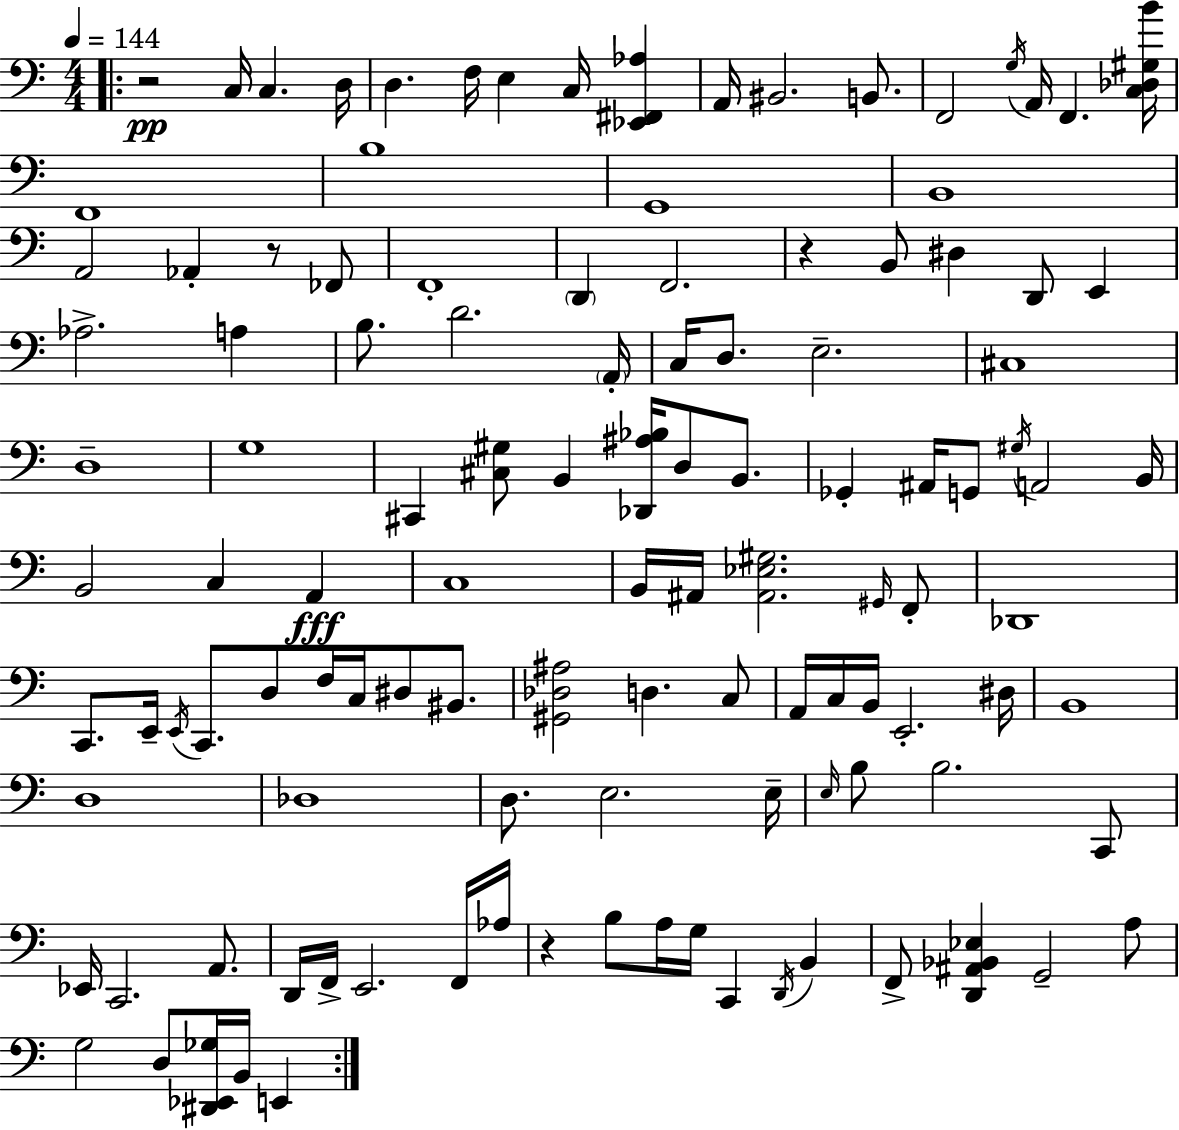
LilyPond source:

{
  \clef bass
  \numericTimeSignature
  \time 4/4
  \key a \minor
  \tempo 4 = 144
  \repeat volta 2 { \bar ".|:" r2\pp c16 c4. d16 | d4. f16 e4 c16 <ees, fis, aes>4 | a,16 bis,2. b,8. | f,2 \acciaccatura { g16 } a,16 f,4. <c des gis b'>16 | \break f,1 | b1 | g,1 | b,1 | \break a,2 aes,4-. r8 fes,8 | f,1-. | \parenthesize d,4 f,2. | r4 b,8 dis4 d,8 e,4 | \break aes2.-> a4 | b8. d'2. \parenthesize a,16-. | c16 d8. e2.-- | cis1 | \break d1-- | g1 | cis,4 <cis gis>8 b,4 <des, ais bes>16 d8 b,8. | ges,4-. ais,16 g,8 \acciaccatura { gis16 } a,2 b,16 | \break b,2 c4 a,4\fff | c1 | b,16 ais,16 <ais, ees gis>2. \grace { gis,16 } f,8-. | des,1 | \break c,8. e,16-- \acciaccatura { e,16 } c,8. d8 f16 c16 dis8 bis,8. | <gis, des ais>2 d4. c8 | a,16 c16 b,16 e,2.-. dis16 | b,1 | \break d1 | des1 | d8. e2. e16-- | \grace { e16 } b8 b2. c,8 | \break ees,16 c,2. a,8. | d,16 f,16-> e,2. f,16 aes16 | r4 b8 a16 g16 c,4 \acciaccatura { d,16 } b,4 | f,8-> <d, ais, bes, ees>4 g,2-- a8 | \break g2 d8 <dis, ees, ges>16 b,16 e,4 | }
}